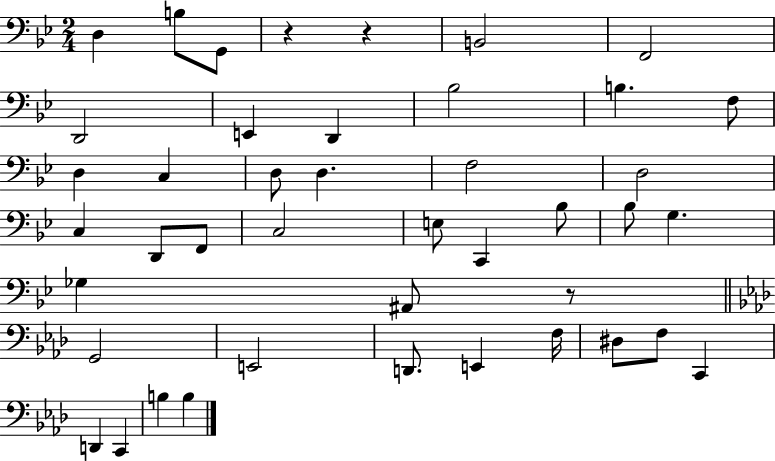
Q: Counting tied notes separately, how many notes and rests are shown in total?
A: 43